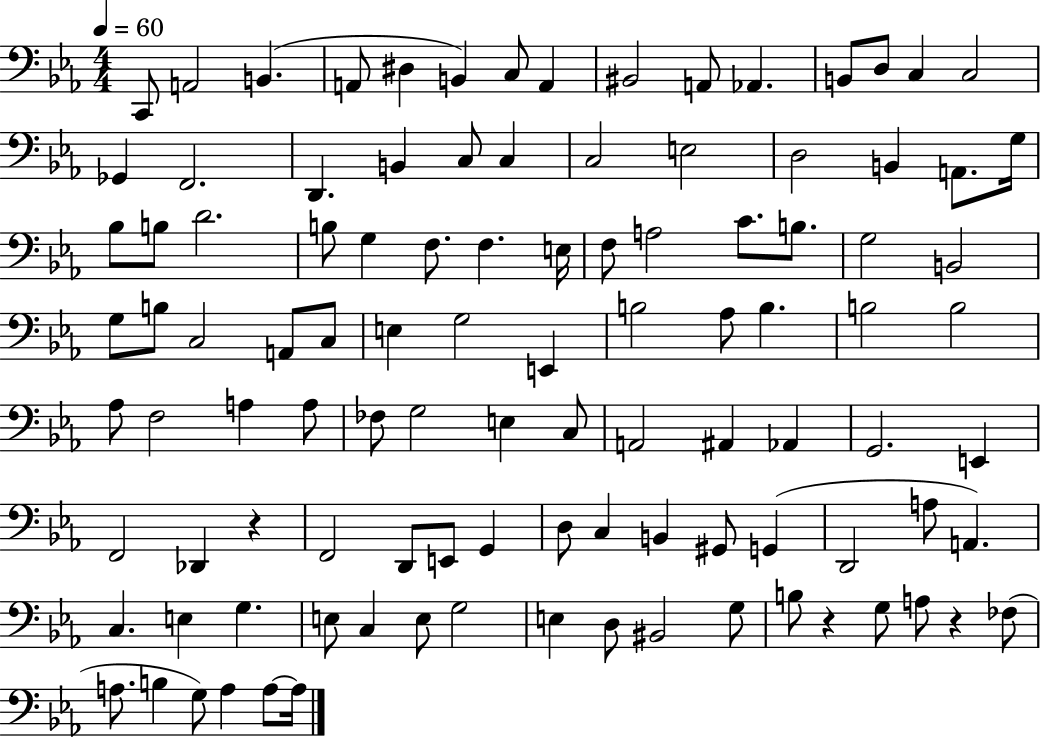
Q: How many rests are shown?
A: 3